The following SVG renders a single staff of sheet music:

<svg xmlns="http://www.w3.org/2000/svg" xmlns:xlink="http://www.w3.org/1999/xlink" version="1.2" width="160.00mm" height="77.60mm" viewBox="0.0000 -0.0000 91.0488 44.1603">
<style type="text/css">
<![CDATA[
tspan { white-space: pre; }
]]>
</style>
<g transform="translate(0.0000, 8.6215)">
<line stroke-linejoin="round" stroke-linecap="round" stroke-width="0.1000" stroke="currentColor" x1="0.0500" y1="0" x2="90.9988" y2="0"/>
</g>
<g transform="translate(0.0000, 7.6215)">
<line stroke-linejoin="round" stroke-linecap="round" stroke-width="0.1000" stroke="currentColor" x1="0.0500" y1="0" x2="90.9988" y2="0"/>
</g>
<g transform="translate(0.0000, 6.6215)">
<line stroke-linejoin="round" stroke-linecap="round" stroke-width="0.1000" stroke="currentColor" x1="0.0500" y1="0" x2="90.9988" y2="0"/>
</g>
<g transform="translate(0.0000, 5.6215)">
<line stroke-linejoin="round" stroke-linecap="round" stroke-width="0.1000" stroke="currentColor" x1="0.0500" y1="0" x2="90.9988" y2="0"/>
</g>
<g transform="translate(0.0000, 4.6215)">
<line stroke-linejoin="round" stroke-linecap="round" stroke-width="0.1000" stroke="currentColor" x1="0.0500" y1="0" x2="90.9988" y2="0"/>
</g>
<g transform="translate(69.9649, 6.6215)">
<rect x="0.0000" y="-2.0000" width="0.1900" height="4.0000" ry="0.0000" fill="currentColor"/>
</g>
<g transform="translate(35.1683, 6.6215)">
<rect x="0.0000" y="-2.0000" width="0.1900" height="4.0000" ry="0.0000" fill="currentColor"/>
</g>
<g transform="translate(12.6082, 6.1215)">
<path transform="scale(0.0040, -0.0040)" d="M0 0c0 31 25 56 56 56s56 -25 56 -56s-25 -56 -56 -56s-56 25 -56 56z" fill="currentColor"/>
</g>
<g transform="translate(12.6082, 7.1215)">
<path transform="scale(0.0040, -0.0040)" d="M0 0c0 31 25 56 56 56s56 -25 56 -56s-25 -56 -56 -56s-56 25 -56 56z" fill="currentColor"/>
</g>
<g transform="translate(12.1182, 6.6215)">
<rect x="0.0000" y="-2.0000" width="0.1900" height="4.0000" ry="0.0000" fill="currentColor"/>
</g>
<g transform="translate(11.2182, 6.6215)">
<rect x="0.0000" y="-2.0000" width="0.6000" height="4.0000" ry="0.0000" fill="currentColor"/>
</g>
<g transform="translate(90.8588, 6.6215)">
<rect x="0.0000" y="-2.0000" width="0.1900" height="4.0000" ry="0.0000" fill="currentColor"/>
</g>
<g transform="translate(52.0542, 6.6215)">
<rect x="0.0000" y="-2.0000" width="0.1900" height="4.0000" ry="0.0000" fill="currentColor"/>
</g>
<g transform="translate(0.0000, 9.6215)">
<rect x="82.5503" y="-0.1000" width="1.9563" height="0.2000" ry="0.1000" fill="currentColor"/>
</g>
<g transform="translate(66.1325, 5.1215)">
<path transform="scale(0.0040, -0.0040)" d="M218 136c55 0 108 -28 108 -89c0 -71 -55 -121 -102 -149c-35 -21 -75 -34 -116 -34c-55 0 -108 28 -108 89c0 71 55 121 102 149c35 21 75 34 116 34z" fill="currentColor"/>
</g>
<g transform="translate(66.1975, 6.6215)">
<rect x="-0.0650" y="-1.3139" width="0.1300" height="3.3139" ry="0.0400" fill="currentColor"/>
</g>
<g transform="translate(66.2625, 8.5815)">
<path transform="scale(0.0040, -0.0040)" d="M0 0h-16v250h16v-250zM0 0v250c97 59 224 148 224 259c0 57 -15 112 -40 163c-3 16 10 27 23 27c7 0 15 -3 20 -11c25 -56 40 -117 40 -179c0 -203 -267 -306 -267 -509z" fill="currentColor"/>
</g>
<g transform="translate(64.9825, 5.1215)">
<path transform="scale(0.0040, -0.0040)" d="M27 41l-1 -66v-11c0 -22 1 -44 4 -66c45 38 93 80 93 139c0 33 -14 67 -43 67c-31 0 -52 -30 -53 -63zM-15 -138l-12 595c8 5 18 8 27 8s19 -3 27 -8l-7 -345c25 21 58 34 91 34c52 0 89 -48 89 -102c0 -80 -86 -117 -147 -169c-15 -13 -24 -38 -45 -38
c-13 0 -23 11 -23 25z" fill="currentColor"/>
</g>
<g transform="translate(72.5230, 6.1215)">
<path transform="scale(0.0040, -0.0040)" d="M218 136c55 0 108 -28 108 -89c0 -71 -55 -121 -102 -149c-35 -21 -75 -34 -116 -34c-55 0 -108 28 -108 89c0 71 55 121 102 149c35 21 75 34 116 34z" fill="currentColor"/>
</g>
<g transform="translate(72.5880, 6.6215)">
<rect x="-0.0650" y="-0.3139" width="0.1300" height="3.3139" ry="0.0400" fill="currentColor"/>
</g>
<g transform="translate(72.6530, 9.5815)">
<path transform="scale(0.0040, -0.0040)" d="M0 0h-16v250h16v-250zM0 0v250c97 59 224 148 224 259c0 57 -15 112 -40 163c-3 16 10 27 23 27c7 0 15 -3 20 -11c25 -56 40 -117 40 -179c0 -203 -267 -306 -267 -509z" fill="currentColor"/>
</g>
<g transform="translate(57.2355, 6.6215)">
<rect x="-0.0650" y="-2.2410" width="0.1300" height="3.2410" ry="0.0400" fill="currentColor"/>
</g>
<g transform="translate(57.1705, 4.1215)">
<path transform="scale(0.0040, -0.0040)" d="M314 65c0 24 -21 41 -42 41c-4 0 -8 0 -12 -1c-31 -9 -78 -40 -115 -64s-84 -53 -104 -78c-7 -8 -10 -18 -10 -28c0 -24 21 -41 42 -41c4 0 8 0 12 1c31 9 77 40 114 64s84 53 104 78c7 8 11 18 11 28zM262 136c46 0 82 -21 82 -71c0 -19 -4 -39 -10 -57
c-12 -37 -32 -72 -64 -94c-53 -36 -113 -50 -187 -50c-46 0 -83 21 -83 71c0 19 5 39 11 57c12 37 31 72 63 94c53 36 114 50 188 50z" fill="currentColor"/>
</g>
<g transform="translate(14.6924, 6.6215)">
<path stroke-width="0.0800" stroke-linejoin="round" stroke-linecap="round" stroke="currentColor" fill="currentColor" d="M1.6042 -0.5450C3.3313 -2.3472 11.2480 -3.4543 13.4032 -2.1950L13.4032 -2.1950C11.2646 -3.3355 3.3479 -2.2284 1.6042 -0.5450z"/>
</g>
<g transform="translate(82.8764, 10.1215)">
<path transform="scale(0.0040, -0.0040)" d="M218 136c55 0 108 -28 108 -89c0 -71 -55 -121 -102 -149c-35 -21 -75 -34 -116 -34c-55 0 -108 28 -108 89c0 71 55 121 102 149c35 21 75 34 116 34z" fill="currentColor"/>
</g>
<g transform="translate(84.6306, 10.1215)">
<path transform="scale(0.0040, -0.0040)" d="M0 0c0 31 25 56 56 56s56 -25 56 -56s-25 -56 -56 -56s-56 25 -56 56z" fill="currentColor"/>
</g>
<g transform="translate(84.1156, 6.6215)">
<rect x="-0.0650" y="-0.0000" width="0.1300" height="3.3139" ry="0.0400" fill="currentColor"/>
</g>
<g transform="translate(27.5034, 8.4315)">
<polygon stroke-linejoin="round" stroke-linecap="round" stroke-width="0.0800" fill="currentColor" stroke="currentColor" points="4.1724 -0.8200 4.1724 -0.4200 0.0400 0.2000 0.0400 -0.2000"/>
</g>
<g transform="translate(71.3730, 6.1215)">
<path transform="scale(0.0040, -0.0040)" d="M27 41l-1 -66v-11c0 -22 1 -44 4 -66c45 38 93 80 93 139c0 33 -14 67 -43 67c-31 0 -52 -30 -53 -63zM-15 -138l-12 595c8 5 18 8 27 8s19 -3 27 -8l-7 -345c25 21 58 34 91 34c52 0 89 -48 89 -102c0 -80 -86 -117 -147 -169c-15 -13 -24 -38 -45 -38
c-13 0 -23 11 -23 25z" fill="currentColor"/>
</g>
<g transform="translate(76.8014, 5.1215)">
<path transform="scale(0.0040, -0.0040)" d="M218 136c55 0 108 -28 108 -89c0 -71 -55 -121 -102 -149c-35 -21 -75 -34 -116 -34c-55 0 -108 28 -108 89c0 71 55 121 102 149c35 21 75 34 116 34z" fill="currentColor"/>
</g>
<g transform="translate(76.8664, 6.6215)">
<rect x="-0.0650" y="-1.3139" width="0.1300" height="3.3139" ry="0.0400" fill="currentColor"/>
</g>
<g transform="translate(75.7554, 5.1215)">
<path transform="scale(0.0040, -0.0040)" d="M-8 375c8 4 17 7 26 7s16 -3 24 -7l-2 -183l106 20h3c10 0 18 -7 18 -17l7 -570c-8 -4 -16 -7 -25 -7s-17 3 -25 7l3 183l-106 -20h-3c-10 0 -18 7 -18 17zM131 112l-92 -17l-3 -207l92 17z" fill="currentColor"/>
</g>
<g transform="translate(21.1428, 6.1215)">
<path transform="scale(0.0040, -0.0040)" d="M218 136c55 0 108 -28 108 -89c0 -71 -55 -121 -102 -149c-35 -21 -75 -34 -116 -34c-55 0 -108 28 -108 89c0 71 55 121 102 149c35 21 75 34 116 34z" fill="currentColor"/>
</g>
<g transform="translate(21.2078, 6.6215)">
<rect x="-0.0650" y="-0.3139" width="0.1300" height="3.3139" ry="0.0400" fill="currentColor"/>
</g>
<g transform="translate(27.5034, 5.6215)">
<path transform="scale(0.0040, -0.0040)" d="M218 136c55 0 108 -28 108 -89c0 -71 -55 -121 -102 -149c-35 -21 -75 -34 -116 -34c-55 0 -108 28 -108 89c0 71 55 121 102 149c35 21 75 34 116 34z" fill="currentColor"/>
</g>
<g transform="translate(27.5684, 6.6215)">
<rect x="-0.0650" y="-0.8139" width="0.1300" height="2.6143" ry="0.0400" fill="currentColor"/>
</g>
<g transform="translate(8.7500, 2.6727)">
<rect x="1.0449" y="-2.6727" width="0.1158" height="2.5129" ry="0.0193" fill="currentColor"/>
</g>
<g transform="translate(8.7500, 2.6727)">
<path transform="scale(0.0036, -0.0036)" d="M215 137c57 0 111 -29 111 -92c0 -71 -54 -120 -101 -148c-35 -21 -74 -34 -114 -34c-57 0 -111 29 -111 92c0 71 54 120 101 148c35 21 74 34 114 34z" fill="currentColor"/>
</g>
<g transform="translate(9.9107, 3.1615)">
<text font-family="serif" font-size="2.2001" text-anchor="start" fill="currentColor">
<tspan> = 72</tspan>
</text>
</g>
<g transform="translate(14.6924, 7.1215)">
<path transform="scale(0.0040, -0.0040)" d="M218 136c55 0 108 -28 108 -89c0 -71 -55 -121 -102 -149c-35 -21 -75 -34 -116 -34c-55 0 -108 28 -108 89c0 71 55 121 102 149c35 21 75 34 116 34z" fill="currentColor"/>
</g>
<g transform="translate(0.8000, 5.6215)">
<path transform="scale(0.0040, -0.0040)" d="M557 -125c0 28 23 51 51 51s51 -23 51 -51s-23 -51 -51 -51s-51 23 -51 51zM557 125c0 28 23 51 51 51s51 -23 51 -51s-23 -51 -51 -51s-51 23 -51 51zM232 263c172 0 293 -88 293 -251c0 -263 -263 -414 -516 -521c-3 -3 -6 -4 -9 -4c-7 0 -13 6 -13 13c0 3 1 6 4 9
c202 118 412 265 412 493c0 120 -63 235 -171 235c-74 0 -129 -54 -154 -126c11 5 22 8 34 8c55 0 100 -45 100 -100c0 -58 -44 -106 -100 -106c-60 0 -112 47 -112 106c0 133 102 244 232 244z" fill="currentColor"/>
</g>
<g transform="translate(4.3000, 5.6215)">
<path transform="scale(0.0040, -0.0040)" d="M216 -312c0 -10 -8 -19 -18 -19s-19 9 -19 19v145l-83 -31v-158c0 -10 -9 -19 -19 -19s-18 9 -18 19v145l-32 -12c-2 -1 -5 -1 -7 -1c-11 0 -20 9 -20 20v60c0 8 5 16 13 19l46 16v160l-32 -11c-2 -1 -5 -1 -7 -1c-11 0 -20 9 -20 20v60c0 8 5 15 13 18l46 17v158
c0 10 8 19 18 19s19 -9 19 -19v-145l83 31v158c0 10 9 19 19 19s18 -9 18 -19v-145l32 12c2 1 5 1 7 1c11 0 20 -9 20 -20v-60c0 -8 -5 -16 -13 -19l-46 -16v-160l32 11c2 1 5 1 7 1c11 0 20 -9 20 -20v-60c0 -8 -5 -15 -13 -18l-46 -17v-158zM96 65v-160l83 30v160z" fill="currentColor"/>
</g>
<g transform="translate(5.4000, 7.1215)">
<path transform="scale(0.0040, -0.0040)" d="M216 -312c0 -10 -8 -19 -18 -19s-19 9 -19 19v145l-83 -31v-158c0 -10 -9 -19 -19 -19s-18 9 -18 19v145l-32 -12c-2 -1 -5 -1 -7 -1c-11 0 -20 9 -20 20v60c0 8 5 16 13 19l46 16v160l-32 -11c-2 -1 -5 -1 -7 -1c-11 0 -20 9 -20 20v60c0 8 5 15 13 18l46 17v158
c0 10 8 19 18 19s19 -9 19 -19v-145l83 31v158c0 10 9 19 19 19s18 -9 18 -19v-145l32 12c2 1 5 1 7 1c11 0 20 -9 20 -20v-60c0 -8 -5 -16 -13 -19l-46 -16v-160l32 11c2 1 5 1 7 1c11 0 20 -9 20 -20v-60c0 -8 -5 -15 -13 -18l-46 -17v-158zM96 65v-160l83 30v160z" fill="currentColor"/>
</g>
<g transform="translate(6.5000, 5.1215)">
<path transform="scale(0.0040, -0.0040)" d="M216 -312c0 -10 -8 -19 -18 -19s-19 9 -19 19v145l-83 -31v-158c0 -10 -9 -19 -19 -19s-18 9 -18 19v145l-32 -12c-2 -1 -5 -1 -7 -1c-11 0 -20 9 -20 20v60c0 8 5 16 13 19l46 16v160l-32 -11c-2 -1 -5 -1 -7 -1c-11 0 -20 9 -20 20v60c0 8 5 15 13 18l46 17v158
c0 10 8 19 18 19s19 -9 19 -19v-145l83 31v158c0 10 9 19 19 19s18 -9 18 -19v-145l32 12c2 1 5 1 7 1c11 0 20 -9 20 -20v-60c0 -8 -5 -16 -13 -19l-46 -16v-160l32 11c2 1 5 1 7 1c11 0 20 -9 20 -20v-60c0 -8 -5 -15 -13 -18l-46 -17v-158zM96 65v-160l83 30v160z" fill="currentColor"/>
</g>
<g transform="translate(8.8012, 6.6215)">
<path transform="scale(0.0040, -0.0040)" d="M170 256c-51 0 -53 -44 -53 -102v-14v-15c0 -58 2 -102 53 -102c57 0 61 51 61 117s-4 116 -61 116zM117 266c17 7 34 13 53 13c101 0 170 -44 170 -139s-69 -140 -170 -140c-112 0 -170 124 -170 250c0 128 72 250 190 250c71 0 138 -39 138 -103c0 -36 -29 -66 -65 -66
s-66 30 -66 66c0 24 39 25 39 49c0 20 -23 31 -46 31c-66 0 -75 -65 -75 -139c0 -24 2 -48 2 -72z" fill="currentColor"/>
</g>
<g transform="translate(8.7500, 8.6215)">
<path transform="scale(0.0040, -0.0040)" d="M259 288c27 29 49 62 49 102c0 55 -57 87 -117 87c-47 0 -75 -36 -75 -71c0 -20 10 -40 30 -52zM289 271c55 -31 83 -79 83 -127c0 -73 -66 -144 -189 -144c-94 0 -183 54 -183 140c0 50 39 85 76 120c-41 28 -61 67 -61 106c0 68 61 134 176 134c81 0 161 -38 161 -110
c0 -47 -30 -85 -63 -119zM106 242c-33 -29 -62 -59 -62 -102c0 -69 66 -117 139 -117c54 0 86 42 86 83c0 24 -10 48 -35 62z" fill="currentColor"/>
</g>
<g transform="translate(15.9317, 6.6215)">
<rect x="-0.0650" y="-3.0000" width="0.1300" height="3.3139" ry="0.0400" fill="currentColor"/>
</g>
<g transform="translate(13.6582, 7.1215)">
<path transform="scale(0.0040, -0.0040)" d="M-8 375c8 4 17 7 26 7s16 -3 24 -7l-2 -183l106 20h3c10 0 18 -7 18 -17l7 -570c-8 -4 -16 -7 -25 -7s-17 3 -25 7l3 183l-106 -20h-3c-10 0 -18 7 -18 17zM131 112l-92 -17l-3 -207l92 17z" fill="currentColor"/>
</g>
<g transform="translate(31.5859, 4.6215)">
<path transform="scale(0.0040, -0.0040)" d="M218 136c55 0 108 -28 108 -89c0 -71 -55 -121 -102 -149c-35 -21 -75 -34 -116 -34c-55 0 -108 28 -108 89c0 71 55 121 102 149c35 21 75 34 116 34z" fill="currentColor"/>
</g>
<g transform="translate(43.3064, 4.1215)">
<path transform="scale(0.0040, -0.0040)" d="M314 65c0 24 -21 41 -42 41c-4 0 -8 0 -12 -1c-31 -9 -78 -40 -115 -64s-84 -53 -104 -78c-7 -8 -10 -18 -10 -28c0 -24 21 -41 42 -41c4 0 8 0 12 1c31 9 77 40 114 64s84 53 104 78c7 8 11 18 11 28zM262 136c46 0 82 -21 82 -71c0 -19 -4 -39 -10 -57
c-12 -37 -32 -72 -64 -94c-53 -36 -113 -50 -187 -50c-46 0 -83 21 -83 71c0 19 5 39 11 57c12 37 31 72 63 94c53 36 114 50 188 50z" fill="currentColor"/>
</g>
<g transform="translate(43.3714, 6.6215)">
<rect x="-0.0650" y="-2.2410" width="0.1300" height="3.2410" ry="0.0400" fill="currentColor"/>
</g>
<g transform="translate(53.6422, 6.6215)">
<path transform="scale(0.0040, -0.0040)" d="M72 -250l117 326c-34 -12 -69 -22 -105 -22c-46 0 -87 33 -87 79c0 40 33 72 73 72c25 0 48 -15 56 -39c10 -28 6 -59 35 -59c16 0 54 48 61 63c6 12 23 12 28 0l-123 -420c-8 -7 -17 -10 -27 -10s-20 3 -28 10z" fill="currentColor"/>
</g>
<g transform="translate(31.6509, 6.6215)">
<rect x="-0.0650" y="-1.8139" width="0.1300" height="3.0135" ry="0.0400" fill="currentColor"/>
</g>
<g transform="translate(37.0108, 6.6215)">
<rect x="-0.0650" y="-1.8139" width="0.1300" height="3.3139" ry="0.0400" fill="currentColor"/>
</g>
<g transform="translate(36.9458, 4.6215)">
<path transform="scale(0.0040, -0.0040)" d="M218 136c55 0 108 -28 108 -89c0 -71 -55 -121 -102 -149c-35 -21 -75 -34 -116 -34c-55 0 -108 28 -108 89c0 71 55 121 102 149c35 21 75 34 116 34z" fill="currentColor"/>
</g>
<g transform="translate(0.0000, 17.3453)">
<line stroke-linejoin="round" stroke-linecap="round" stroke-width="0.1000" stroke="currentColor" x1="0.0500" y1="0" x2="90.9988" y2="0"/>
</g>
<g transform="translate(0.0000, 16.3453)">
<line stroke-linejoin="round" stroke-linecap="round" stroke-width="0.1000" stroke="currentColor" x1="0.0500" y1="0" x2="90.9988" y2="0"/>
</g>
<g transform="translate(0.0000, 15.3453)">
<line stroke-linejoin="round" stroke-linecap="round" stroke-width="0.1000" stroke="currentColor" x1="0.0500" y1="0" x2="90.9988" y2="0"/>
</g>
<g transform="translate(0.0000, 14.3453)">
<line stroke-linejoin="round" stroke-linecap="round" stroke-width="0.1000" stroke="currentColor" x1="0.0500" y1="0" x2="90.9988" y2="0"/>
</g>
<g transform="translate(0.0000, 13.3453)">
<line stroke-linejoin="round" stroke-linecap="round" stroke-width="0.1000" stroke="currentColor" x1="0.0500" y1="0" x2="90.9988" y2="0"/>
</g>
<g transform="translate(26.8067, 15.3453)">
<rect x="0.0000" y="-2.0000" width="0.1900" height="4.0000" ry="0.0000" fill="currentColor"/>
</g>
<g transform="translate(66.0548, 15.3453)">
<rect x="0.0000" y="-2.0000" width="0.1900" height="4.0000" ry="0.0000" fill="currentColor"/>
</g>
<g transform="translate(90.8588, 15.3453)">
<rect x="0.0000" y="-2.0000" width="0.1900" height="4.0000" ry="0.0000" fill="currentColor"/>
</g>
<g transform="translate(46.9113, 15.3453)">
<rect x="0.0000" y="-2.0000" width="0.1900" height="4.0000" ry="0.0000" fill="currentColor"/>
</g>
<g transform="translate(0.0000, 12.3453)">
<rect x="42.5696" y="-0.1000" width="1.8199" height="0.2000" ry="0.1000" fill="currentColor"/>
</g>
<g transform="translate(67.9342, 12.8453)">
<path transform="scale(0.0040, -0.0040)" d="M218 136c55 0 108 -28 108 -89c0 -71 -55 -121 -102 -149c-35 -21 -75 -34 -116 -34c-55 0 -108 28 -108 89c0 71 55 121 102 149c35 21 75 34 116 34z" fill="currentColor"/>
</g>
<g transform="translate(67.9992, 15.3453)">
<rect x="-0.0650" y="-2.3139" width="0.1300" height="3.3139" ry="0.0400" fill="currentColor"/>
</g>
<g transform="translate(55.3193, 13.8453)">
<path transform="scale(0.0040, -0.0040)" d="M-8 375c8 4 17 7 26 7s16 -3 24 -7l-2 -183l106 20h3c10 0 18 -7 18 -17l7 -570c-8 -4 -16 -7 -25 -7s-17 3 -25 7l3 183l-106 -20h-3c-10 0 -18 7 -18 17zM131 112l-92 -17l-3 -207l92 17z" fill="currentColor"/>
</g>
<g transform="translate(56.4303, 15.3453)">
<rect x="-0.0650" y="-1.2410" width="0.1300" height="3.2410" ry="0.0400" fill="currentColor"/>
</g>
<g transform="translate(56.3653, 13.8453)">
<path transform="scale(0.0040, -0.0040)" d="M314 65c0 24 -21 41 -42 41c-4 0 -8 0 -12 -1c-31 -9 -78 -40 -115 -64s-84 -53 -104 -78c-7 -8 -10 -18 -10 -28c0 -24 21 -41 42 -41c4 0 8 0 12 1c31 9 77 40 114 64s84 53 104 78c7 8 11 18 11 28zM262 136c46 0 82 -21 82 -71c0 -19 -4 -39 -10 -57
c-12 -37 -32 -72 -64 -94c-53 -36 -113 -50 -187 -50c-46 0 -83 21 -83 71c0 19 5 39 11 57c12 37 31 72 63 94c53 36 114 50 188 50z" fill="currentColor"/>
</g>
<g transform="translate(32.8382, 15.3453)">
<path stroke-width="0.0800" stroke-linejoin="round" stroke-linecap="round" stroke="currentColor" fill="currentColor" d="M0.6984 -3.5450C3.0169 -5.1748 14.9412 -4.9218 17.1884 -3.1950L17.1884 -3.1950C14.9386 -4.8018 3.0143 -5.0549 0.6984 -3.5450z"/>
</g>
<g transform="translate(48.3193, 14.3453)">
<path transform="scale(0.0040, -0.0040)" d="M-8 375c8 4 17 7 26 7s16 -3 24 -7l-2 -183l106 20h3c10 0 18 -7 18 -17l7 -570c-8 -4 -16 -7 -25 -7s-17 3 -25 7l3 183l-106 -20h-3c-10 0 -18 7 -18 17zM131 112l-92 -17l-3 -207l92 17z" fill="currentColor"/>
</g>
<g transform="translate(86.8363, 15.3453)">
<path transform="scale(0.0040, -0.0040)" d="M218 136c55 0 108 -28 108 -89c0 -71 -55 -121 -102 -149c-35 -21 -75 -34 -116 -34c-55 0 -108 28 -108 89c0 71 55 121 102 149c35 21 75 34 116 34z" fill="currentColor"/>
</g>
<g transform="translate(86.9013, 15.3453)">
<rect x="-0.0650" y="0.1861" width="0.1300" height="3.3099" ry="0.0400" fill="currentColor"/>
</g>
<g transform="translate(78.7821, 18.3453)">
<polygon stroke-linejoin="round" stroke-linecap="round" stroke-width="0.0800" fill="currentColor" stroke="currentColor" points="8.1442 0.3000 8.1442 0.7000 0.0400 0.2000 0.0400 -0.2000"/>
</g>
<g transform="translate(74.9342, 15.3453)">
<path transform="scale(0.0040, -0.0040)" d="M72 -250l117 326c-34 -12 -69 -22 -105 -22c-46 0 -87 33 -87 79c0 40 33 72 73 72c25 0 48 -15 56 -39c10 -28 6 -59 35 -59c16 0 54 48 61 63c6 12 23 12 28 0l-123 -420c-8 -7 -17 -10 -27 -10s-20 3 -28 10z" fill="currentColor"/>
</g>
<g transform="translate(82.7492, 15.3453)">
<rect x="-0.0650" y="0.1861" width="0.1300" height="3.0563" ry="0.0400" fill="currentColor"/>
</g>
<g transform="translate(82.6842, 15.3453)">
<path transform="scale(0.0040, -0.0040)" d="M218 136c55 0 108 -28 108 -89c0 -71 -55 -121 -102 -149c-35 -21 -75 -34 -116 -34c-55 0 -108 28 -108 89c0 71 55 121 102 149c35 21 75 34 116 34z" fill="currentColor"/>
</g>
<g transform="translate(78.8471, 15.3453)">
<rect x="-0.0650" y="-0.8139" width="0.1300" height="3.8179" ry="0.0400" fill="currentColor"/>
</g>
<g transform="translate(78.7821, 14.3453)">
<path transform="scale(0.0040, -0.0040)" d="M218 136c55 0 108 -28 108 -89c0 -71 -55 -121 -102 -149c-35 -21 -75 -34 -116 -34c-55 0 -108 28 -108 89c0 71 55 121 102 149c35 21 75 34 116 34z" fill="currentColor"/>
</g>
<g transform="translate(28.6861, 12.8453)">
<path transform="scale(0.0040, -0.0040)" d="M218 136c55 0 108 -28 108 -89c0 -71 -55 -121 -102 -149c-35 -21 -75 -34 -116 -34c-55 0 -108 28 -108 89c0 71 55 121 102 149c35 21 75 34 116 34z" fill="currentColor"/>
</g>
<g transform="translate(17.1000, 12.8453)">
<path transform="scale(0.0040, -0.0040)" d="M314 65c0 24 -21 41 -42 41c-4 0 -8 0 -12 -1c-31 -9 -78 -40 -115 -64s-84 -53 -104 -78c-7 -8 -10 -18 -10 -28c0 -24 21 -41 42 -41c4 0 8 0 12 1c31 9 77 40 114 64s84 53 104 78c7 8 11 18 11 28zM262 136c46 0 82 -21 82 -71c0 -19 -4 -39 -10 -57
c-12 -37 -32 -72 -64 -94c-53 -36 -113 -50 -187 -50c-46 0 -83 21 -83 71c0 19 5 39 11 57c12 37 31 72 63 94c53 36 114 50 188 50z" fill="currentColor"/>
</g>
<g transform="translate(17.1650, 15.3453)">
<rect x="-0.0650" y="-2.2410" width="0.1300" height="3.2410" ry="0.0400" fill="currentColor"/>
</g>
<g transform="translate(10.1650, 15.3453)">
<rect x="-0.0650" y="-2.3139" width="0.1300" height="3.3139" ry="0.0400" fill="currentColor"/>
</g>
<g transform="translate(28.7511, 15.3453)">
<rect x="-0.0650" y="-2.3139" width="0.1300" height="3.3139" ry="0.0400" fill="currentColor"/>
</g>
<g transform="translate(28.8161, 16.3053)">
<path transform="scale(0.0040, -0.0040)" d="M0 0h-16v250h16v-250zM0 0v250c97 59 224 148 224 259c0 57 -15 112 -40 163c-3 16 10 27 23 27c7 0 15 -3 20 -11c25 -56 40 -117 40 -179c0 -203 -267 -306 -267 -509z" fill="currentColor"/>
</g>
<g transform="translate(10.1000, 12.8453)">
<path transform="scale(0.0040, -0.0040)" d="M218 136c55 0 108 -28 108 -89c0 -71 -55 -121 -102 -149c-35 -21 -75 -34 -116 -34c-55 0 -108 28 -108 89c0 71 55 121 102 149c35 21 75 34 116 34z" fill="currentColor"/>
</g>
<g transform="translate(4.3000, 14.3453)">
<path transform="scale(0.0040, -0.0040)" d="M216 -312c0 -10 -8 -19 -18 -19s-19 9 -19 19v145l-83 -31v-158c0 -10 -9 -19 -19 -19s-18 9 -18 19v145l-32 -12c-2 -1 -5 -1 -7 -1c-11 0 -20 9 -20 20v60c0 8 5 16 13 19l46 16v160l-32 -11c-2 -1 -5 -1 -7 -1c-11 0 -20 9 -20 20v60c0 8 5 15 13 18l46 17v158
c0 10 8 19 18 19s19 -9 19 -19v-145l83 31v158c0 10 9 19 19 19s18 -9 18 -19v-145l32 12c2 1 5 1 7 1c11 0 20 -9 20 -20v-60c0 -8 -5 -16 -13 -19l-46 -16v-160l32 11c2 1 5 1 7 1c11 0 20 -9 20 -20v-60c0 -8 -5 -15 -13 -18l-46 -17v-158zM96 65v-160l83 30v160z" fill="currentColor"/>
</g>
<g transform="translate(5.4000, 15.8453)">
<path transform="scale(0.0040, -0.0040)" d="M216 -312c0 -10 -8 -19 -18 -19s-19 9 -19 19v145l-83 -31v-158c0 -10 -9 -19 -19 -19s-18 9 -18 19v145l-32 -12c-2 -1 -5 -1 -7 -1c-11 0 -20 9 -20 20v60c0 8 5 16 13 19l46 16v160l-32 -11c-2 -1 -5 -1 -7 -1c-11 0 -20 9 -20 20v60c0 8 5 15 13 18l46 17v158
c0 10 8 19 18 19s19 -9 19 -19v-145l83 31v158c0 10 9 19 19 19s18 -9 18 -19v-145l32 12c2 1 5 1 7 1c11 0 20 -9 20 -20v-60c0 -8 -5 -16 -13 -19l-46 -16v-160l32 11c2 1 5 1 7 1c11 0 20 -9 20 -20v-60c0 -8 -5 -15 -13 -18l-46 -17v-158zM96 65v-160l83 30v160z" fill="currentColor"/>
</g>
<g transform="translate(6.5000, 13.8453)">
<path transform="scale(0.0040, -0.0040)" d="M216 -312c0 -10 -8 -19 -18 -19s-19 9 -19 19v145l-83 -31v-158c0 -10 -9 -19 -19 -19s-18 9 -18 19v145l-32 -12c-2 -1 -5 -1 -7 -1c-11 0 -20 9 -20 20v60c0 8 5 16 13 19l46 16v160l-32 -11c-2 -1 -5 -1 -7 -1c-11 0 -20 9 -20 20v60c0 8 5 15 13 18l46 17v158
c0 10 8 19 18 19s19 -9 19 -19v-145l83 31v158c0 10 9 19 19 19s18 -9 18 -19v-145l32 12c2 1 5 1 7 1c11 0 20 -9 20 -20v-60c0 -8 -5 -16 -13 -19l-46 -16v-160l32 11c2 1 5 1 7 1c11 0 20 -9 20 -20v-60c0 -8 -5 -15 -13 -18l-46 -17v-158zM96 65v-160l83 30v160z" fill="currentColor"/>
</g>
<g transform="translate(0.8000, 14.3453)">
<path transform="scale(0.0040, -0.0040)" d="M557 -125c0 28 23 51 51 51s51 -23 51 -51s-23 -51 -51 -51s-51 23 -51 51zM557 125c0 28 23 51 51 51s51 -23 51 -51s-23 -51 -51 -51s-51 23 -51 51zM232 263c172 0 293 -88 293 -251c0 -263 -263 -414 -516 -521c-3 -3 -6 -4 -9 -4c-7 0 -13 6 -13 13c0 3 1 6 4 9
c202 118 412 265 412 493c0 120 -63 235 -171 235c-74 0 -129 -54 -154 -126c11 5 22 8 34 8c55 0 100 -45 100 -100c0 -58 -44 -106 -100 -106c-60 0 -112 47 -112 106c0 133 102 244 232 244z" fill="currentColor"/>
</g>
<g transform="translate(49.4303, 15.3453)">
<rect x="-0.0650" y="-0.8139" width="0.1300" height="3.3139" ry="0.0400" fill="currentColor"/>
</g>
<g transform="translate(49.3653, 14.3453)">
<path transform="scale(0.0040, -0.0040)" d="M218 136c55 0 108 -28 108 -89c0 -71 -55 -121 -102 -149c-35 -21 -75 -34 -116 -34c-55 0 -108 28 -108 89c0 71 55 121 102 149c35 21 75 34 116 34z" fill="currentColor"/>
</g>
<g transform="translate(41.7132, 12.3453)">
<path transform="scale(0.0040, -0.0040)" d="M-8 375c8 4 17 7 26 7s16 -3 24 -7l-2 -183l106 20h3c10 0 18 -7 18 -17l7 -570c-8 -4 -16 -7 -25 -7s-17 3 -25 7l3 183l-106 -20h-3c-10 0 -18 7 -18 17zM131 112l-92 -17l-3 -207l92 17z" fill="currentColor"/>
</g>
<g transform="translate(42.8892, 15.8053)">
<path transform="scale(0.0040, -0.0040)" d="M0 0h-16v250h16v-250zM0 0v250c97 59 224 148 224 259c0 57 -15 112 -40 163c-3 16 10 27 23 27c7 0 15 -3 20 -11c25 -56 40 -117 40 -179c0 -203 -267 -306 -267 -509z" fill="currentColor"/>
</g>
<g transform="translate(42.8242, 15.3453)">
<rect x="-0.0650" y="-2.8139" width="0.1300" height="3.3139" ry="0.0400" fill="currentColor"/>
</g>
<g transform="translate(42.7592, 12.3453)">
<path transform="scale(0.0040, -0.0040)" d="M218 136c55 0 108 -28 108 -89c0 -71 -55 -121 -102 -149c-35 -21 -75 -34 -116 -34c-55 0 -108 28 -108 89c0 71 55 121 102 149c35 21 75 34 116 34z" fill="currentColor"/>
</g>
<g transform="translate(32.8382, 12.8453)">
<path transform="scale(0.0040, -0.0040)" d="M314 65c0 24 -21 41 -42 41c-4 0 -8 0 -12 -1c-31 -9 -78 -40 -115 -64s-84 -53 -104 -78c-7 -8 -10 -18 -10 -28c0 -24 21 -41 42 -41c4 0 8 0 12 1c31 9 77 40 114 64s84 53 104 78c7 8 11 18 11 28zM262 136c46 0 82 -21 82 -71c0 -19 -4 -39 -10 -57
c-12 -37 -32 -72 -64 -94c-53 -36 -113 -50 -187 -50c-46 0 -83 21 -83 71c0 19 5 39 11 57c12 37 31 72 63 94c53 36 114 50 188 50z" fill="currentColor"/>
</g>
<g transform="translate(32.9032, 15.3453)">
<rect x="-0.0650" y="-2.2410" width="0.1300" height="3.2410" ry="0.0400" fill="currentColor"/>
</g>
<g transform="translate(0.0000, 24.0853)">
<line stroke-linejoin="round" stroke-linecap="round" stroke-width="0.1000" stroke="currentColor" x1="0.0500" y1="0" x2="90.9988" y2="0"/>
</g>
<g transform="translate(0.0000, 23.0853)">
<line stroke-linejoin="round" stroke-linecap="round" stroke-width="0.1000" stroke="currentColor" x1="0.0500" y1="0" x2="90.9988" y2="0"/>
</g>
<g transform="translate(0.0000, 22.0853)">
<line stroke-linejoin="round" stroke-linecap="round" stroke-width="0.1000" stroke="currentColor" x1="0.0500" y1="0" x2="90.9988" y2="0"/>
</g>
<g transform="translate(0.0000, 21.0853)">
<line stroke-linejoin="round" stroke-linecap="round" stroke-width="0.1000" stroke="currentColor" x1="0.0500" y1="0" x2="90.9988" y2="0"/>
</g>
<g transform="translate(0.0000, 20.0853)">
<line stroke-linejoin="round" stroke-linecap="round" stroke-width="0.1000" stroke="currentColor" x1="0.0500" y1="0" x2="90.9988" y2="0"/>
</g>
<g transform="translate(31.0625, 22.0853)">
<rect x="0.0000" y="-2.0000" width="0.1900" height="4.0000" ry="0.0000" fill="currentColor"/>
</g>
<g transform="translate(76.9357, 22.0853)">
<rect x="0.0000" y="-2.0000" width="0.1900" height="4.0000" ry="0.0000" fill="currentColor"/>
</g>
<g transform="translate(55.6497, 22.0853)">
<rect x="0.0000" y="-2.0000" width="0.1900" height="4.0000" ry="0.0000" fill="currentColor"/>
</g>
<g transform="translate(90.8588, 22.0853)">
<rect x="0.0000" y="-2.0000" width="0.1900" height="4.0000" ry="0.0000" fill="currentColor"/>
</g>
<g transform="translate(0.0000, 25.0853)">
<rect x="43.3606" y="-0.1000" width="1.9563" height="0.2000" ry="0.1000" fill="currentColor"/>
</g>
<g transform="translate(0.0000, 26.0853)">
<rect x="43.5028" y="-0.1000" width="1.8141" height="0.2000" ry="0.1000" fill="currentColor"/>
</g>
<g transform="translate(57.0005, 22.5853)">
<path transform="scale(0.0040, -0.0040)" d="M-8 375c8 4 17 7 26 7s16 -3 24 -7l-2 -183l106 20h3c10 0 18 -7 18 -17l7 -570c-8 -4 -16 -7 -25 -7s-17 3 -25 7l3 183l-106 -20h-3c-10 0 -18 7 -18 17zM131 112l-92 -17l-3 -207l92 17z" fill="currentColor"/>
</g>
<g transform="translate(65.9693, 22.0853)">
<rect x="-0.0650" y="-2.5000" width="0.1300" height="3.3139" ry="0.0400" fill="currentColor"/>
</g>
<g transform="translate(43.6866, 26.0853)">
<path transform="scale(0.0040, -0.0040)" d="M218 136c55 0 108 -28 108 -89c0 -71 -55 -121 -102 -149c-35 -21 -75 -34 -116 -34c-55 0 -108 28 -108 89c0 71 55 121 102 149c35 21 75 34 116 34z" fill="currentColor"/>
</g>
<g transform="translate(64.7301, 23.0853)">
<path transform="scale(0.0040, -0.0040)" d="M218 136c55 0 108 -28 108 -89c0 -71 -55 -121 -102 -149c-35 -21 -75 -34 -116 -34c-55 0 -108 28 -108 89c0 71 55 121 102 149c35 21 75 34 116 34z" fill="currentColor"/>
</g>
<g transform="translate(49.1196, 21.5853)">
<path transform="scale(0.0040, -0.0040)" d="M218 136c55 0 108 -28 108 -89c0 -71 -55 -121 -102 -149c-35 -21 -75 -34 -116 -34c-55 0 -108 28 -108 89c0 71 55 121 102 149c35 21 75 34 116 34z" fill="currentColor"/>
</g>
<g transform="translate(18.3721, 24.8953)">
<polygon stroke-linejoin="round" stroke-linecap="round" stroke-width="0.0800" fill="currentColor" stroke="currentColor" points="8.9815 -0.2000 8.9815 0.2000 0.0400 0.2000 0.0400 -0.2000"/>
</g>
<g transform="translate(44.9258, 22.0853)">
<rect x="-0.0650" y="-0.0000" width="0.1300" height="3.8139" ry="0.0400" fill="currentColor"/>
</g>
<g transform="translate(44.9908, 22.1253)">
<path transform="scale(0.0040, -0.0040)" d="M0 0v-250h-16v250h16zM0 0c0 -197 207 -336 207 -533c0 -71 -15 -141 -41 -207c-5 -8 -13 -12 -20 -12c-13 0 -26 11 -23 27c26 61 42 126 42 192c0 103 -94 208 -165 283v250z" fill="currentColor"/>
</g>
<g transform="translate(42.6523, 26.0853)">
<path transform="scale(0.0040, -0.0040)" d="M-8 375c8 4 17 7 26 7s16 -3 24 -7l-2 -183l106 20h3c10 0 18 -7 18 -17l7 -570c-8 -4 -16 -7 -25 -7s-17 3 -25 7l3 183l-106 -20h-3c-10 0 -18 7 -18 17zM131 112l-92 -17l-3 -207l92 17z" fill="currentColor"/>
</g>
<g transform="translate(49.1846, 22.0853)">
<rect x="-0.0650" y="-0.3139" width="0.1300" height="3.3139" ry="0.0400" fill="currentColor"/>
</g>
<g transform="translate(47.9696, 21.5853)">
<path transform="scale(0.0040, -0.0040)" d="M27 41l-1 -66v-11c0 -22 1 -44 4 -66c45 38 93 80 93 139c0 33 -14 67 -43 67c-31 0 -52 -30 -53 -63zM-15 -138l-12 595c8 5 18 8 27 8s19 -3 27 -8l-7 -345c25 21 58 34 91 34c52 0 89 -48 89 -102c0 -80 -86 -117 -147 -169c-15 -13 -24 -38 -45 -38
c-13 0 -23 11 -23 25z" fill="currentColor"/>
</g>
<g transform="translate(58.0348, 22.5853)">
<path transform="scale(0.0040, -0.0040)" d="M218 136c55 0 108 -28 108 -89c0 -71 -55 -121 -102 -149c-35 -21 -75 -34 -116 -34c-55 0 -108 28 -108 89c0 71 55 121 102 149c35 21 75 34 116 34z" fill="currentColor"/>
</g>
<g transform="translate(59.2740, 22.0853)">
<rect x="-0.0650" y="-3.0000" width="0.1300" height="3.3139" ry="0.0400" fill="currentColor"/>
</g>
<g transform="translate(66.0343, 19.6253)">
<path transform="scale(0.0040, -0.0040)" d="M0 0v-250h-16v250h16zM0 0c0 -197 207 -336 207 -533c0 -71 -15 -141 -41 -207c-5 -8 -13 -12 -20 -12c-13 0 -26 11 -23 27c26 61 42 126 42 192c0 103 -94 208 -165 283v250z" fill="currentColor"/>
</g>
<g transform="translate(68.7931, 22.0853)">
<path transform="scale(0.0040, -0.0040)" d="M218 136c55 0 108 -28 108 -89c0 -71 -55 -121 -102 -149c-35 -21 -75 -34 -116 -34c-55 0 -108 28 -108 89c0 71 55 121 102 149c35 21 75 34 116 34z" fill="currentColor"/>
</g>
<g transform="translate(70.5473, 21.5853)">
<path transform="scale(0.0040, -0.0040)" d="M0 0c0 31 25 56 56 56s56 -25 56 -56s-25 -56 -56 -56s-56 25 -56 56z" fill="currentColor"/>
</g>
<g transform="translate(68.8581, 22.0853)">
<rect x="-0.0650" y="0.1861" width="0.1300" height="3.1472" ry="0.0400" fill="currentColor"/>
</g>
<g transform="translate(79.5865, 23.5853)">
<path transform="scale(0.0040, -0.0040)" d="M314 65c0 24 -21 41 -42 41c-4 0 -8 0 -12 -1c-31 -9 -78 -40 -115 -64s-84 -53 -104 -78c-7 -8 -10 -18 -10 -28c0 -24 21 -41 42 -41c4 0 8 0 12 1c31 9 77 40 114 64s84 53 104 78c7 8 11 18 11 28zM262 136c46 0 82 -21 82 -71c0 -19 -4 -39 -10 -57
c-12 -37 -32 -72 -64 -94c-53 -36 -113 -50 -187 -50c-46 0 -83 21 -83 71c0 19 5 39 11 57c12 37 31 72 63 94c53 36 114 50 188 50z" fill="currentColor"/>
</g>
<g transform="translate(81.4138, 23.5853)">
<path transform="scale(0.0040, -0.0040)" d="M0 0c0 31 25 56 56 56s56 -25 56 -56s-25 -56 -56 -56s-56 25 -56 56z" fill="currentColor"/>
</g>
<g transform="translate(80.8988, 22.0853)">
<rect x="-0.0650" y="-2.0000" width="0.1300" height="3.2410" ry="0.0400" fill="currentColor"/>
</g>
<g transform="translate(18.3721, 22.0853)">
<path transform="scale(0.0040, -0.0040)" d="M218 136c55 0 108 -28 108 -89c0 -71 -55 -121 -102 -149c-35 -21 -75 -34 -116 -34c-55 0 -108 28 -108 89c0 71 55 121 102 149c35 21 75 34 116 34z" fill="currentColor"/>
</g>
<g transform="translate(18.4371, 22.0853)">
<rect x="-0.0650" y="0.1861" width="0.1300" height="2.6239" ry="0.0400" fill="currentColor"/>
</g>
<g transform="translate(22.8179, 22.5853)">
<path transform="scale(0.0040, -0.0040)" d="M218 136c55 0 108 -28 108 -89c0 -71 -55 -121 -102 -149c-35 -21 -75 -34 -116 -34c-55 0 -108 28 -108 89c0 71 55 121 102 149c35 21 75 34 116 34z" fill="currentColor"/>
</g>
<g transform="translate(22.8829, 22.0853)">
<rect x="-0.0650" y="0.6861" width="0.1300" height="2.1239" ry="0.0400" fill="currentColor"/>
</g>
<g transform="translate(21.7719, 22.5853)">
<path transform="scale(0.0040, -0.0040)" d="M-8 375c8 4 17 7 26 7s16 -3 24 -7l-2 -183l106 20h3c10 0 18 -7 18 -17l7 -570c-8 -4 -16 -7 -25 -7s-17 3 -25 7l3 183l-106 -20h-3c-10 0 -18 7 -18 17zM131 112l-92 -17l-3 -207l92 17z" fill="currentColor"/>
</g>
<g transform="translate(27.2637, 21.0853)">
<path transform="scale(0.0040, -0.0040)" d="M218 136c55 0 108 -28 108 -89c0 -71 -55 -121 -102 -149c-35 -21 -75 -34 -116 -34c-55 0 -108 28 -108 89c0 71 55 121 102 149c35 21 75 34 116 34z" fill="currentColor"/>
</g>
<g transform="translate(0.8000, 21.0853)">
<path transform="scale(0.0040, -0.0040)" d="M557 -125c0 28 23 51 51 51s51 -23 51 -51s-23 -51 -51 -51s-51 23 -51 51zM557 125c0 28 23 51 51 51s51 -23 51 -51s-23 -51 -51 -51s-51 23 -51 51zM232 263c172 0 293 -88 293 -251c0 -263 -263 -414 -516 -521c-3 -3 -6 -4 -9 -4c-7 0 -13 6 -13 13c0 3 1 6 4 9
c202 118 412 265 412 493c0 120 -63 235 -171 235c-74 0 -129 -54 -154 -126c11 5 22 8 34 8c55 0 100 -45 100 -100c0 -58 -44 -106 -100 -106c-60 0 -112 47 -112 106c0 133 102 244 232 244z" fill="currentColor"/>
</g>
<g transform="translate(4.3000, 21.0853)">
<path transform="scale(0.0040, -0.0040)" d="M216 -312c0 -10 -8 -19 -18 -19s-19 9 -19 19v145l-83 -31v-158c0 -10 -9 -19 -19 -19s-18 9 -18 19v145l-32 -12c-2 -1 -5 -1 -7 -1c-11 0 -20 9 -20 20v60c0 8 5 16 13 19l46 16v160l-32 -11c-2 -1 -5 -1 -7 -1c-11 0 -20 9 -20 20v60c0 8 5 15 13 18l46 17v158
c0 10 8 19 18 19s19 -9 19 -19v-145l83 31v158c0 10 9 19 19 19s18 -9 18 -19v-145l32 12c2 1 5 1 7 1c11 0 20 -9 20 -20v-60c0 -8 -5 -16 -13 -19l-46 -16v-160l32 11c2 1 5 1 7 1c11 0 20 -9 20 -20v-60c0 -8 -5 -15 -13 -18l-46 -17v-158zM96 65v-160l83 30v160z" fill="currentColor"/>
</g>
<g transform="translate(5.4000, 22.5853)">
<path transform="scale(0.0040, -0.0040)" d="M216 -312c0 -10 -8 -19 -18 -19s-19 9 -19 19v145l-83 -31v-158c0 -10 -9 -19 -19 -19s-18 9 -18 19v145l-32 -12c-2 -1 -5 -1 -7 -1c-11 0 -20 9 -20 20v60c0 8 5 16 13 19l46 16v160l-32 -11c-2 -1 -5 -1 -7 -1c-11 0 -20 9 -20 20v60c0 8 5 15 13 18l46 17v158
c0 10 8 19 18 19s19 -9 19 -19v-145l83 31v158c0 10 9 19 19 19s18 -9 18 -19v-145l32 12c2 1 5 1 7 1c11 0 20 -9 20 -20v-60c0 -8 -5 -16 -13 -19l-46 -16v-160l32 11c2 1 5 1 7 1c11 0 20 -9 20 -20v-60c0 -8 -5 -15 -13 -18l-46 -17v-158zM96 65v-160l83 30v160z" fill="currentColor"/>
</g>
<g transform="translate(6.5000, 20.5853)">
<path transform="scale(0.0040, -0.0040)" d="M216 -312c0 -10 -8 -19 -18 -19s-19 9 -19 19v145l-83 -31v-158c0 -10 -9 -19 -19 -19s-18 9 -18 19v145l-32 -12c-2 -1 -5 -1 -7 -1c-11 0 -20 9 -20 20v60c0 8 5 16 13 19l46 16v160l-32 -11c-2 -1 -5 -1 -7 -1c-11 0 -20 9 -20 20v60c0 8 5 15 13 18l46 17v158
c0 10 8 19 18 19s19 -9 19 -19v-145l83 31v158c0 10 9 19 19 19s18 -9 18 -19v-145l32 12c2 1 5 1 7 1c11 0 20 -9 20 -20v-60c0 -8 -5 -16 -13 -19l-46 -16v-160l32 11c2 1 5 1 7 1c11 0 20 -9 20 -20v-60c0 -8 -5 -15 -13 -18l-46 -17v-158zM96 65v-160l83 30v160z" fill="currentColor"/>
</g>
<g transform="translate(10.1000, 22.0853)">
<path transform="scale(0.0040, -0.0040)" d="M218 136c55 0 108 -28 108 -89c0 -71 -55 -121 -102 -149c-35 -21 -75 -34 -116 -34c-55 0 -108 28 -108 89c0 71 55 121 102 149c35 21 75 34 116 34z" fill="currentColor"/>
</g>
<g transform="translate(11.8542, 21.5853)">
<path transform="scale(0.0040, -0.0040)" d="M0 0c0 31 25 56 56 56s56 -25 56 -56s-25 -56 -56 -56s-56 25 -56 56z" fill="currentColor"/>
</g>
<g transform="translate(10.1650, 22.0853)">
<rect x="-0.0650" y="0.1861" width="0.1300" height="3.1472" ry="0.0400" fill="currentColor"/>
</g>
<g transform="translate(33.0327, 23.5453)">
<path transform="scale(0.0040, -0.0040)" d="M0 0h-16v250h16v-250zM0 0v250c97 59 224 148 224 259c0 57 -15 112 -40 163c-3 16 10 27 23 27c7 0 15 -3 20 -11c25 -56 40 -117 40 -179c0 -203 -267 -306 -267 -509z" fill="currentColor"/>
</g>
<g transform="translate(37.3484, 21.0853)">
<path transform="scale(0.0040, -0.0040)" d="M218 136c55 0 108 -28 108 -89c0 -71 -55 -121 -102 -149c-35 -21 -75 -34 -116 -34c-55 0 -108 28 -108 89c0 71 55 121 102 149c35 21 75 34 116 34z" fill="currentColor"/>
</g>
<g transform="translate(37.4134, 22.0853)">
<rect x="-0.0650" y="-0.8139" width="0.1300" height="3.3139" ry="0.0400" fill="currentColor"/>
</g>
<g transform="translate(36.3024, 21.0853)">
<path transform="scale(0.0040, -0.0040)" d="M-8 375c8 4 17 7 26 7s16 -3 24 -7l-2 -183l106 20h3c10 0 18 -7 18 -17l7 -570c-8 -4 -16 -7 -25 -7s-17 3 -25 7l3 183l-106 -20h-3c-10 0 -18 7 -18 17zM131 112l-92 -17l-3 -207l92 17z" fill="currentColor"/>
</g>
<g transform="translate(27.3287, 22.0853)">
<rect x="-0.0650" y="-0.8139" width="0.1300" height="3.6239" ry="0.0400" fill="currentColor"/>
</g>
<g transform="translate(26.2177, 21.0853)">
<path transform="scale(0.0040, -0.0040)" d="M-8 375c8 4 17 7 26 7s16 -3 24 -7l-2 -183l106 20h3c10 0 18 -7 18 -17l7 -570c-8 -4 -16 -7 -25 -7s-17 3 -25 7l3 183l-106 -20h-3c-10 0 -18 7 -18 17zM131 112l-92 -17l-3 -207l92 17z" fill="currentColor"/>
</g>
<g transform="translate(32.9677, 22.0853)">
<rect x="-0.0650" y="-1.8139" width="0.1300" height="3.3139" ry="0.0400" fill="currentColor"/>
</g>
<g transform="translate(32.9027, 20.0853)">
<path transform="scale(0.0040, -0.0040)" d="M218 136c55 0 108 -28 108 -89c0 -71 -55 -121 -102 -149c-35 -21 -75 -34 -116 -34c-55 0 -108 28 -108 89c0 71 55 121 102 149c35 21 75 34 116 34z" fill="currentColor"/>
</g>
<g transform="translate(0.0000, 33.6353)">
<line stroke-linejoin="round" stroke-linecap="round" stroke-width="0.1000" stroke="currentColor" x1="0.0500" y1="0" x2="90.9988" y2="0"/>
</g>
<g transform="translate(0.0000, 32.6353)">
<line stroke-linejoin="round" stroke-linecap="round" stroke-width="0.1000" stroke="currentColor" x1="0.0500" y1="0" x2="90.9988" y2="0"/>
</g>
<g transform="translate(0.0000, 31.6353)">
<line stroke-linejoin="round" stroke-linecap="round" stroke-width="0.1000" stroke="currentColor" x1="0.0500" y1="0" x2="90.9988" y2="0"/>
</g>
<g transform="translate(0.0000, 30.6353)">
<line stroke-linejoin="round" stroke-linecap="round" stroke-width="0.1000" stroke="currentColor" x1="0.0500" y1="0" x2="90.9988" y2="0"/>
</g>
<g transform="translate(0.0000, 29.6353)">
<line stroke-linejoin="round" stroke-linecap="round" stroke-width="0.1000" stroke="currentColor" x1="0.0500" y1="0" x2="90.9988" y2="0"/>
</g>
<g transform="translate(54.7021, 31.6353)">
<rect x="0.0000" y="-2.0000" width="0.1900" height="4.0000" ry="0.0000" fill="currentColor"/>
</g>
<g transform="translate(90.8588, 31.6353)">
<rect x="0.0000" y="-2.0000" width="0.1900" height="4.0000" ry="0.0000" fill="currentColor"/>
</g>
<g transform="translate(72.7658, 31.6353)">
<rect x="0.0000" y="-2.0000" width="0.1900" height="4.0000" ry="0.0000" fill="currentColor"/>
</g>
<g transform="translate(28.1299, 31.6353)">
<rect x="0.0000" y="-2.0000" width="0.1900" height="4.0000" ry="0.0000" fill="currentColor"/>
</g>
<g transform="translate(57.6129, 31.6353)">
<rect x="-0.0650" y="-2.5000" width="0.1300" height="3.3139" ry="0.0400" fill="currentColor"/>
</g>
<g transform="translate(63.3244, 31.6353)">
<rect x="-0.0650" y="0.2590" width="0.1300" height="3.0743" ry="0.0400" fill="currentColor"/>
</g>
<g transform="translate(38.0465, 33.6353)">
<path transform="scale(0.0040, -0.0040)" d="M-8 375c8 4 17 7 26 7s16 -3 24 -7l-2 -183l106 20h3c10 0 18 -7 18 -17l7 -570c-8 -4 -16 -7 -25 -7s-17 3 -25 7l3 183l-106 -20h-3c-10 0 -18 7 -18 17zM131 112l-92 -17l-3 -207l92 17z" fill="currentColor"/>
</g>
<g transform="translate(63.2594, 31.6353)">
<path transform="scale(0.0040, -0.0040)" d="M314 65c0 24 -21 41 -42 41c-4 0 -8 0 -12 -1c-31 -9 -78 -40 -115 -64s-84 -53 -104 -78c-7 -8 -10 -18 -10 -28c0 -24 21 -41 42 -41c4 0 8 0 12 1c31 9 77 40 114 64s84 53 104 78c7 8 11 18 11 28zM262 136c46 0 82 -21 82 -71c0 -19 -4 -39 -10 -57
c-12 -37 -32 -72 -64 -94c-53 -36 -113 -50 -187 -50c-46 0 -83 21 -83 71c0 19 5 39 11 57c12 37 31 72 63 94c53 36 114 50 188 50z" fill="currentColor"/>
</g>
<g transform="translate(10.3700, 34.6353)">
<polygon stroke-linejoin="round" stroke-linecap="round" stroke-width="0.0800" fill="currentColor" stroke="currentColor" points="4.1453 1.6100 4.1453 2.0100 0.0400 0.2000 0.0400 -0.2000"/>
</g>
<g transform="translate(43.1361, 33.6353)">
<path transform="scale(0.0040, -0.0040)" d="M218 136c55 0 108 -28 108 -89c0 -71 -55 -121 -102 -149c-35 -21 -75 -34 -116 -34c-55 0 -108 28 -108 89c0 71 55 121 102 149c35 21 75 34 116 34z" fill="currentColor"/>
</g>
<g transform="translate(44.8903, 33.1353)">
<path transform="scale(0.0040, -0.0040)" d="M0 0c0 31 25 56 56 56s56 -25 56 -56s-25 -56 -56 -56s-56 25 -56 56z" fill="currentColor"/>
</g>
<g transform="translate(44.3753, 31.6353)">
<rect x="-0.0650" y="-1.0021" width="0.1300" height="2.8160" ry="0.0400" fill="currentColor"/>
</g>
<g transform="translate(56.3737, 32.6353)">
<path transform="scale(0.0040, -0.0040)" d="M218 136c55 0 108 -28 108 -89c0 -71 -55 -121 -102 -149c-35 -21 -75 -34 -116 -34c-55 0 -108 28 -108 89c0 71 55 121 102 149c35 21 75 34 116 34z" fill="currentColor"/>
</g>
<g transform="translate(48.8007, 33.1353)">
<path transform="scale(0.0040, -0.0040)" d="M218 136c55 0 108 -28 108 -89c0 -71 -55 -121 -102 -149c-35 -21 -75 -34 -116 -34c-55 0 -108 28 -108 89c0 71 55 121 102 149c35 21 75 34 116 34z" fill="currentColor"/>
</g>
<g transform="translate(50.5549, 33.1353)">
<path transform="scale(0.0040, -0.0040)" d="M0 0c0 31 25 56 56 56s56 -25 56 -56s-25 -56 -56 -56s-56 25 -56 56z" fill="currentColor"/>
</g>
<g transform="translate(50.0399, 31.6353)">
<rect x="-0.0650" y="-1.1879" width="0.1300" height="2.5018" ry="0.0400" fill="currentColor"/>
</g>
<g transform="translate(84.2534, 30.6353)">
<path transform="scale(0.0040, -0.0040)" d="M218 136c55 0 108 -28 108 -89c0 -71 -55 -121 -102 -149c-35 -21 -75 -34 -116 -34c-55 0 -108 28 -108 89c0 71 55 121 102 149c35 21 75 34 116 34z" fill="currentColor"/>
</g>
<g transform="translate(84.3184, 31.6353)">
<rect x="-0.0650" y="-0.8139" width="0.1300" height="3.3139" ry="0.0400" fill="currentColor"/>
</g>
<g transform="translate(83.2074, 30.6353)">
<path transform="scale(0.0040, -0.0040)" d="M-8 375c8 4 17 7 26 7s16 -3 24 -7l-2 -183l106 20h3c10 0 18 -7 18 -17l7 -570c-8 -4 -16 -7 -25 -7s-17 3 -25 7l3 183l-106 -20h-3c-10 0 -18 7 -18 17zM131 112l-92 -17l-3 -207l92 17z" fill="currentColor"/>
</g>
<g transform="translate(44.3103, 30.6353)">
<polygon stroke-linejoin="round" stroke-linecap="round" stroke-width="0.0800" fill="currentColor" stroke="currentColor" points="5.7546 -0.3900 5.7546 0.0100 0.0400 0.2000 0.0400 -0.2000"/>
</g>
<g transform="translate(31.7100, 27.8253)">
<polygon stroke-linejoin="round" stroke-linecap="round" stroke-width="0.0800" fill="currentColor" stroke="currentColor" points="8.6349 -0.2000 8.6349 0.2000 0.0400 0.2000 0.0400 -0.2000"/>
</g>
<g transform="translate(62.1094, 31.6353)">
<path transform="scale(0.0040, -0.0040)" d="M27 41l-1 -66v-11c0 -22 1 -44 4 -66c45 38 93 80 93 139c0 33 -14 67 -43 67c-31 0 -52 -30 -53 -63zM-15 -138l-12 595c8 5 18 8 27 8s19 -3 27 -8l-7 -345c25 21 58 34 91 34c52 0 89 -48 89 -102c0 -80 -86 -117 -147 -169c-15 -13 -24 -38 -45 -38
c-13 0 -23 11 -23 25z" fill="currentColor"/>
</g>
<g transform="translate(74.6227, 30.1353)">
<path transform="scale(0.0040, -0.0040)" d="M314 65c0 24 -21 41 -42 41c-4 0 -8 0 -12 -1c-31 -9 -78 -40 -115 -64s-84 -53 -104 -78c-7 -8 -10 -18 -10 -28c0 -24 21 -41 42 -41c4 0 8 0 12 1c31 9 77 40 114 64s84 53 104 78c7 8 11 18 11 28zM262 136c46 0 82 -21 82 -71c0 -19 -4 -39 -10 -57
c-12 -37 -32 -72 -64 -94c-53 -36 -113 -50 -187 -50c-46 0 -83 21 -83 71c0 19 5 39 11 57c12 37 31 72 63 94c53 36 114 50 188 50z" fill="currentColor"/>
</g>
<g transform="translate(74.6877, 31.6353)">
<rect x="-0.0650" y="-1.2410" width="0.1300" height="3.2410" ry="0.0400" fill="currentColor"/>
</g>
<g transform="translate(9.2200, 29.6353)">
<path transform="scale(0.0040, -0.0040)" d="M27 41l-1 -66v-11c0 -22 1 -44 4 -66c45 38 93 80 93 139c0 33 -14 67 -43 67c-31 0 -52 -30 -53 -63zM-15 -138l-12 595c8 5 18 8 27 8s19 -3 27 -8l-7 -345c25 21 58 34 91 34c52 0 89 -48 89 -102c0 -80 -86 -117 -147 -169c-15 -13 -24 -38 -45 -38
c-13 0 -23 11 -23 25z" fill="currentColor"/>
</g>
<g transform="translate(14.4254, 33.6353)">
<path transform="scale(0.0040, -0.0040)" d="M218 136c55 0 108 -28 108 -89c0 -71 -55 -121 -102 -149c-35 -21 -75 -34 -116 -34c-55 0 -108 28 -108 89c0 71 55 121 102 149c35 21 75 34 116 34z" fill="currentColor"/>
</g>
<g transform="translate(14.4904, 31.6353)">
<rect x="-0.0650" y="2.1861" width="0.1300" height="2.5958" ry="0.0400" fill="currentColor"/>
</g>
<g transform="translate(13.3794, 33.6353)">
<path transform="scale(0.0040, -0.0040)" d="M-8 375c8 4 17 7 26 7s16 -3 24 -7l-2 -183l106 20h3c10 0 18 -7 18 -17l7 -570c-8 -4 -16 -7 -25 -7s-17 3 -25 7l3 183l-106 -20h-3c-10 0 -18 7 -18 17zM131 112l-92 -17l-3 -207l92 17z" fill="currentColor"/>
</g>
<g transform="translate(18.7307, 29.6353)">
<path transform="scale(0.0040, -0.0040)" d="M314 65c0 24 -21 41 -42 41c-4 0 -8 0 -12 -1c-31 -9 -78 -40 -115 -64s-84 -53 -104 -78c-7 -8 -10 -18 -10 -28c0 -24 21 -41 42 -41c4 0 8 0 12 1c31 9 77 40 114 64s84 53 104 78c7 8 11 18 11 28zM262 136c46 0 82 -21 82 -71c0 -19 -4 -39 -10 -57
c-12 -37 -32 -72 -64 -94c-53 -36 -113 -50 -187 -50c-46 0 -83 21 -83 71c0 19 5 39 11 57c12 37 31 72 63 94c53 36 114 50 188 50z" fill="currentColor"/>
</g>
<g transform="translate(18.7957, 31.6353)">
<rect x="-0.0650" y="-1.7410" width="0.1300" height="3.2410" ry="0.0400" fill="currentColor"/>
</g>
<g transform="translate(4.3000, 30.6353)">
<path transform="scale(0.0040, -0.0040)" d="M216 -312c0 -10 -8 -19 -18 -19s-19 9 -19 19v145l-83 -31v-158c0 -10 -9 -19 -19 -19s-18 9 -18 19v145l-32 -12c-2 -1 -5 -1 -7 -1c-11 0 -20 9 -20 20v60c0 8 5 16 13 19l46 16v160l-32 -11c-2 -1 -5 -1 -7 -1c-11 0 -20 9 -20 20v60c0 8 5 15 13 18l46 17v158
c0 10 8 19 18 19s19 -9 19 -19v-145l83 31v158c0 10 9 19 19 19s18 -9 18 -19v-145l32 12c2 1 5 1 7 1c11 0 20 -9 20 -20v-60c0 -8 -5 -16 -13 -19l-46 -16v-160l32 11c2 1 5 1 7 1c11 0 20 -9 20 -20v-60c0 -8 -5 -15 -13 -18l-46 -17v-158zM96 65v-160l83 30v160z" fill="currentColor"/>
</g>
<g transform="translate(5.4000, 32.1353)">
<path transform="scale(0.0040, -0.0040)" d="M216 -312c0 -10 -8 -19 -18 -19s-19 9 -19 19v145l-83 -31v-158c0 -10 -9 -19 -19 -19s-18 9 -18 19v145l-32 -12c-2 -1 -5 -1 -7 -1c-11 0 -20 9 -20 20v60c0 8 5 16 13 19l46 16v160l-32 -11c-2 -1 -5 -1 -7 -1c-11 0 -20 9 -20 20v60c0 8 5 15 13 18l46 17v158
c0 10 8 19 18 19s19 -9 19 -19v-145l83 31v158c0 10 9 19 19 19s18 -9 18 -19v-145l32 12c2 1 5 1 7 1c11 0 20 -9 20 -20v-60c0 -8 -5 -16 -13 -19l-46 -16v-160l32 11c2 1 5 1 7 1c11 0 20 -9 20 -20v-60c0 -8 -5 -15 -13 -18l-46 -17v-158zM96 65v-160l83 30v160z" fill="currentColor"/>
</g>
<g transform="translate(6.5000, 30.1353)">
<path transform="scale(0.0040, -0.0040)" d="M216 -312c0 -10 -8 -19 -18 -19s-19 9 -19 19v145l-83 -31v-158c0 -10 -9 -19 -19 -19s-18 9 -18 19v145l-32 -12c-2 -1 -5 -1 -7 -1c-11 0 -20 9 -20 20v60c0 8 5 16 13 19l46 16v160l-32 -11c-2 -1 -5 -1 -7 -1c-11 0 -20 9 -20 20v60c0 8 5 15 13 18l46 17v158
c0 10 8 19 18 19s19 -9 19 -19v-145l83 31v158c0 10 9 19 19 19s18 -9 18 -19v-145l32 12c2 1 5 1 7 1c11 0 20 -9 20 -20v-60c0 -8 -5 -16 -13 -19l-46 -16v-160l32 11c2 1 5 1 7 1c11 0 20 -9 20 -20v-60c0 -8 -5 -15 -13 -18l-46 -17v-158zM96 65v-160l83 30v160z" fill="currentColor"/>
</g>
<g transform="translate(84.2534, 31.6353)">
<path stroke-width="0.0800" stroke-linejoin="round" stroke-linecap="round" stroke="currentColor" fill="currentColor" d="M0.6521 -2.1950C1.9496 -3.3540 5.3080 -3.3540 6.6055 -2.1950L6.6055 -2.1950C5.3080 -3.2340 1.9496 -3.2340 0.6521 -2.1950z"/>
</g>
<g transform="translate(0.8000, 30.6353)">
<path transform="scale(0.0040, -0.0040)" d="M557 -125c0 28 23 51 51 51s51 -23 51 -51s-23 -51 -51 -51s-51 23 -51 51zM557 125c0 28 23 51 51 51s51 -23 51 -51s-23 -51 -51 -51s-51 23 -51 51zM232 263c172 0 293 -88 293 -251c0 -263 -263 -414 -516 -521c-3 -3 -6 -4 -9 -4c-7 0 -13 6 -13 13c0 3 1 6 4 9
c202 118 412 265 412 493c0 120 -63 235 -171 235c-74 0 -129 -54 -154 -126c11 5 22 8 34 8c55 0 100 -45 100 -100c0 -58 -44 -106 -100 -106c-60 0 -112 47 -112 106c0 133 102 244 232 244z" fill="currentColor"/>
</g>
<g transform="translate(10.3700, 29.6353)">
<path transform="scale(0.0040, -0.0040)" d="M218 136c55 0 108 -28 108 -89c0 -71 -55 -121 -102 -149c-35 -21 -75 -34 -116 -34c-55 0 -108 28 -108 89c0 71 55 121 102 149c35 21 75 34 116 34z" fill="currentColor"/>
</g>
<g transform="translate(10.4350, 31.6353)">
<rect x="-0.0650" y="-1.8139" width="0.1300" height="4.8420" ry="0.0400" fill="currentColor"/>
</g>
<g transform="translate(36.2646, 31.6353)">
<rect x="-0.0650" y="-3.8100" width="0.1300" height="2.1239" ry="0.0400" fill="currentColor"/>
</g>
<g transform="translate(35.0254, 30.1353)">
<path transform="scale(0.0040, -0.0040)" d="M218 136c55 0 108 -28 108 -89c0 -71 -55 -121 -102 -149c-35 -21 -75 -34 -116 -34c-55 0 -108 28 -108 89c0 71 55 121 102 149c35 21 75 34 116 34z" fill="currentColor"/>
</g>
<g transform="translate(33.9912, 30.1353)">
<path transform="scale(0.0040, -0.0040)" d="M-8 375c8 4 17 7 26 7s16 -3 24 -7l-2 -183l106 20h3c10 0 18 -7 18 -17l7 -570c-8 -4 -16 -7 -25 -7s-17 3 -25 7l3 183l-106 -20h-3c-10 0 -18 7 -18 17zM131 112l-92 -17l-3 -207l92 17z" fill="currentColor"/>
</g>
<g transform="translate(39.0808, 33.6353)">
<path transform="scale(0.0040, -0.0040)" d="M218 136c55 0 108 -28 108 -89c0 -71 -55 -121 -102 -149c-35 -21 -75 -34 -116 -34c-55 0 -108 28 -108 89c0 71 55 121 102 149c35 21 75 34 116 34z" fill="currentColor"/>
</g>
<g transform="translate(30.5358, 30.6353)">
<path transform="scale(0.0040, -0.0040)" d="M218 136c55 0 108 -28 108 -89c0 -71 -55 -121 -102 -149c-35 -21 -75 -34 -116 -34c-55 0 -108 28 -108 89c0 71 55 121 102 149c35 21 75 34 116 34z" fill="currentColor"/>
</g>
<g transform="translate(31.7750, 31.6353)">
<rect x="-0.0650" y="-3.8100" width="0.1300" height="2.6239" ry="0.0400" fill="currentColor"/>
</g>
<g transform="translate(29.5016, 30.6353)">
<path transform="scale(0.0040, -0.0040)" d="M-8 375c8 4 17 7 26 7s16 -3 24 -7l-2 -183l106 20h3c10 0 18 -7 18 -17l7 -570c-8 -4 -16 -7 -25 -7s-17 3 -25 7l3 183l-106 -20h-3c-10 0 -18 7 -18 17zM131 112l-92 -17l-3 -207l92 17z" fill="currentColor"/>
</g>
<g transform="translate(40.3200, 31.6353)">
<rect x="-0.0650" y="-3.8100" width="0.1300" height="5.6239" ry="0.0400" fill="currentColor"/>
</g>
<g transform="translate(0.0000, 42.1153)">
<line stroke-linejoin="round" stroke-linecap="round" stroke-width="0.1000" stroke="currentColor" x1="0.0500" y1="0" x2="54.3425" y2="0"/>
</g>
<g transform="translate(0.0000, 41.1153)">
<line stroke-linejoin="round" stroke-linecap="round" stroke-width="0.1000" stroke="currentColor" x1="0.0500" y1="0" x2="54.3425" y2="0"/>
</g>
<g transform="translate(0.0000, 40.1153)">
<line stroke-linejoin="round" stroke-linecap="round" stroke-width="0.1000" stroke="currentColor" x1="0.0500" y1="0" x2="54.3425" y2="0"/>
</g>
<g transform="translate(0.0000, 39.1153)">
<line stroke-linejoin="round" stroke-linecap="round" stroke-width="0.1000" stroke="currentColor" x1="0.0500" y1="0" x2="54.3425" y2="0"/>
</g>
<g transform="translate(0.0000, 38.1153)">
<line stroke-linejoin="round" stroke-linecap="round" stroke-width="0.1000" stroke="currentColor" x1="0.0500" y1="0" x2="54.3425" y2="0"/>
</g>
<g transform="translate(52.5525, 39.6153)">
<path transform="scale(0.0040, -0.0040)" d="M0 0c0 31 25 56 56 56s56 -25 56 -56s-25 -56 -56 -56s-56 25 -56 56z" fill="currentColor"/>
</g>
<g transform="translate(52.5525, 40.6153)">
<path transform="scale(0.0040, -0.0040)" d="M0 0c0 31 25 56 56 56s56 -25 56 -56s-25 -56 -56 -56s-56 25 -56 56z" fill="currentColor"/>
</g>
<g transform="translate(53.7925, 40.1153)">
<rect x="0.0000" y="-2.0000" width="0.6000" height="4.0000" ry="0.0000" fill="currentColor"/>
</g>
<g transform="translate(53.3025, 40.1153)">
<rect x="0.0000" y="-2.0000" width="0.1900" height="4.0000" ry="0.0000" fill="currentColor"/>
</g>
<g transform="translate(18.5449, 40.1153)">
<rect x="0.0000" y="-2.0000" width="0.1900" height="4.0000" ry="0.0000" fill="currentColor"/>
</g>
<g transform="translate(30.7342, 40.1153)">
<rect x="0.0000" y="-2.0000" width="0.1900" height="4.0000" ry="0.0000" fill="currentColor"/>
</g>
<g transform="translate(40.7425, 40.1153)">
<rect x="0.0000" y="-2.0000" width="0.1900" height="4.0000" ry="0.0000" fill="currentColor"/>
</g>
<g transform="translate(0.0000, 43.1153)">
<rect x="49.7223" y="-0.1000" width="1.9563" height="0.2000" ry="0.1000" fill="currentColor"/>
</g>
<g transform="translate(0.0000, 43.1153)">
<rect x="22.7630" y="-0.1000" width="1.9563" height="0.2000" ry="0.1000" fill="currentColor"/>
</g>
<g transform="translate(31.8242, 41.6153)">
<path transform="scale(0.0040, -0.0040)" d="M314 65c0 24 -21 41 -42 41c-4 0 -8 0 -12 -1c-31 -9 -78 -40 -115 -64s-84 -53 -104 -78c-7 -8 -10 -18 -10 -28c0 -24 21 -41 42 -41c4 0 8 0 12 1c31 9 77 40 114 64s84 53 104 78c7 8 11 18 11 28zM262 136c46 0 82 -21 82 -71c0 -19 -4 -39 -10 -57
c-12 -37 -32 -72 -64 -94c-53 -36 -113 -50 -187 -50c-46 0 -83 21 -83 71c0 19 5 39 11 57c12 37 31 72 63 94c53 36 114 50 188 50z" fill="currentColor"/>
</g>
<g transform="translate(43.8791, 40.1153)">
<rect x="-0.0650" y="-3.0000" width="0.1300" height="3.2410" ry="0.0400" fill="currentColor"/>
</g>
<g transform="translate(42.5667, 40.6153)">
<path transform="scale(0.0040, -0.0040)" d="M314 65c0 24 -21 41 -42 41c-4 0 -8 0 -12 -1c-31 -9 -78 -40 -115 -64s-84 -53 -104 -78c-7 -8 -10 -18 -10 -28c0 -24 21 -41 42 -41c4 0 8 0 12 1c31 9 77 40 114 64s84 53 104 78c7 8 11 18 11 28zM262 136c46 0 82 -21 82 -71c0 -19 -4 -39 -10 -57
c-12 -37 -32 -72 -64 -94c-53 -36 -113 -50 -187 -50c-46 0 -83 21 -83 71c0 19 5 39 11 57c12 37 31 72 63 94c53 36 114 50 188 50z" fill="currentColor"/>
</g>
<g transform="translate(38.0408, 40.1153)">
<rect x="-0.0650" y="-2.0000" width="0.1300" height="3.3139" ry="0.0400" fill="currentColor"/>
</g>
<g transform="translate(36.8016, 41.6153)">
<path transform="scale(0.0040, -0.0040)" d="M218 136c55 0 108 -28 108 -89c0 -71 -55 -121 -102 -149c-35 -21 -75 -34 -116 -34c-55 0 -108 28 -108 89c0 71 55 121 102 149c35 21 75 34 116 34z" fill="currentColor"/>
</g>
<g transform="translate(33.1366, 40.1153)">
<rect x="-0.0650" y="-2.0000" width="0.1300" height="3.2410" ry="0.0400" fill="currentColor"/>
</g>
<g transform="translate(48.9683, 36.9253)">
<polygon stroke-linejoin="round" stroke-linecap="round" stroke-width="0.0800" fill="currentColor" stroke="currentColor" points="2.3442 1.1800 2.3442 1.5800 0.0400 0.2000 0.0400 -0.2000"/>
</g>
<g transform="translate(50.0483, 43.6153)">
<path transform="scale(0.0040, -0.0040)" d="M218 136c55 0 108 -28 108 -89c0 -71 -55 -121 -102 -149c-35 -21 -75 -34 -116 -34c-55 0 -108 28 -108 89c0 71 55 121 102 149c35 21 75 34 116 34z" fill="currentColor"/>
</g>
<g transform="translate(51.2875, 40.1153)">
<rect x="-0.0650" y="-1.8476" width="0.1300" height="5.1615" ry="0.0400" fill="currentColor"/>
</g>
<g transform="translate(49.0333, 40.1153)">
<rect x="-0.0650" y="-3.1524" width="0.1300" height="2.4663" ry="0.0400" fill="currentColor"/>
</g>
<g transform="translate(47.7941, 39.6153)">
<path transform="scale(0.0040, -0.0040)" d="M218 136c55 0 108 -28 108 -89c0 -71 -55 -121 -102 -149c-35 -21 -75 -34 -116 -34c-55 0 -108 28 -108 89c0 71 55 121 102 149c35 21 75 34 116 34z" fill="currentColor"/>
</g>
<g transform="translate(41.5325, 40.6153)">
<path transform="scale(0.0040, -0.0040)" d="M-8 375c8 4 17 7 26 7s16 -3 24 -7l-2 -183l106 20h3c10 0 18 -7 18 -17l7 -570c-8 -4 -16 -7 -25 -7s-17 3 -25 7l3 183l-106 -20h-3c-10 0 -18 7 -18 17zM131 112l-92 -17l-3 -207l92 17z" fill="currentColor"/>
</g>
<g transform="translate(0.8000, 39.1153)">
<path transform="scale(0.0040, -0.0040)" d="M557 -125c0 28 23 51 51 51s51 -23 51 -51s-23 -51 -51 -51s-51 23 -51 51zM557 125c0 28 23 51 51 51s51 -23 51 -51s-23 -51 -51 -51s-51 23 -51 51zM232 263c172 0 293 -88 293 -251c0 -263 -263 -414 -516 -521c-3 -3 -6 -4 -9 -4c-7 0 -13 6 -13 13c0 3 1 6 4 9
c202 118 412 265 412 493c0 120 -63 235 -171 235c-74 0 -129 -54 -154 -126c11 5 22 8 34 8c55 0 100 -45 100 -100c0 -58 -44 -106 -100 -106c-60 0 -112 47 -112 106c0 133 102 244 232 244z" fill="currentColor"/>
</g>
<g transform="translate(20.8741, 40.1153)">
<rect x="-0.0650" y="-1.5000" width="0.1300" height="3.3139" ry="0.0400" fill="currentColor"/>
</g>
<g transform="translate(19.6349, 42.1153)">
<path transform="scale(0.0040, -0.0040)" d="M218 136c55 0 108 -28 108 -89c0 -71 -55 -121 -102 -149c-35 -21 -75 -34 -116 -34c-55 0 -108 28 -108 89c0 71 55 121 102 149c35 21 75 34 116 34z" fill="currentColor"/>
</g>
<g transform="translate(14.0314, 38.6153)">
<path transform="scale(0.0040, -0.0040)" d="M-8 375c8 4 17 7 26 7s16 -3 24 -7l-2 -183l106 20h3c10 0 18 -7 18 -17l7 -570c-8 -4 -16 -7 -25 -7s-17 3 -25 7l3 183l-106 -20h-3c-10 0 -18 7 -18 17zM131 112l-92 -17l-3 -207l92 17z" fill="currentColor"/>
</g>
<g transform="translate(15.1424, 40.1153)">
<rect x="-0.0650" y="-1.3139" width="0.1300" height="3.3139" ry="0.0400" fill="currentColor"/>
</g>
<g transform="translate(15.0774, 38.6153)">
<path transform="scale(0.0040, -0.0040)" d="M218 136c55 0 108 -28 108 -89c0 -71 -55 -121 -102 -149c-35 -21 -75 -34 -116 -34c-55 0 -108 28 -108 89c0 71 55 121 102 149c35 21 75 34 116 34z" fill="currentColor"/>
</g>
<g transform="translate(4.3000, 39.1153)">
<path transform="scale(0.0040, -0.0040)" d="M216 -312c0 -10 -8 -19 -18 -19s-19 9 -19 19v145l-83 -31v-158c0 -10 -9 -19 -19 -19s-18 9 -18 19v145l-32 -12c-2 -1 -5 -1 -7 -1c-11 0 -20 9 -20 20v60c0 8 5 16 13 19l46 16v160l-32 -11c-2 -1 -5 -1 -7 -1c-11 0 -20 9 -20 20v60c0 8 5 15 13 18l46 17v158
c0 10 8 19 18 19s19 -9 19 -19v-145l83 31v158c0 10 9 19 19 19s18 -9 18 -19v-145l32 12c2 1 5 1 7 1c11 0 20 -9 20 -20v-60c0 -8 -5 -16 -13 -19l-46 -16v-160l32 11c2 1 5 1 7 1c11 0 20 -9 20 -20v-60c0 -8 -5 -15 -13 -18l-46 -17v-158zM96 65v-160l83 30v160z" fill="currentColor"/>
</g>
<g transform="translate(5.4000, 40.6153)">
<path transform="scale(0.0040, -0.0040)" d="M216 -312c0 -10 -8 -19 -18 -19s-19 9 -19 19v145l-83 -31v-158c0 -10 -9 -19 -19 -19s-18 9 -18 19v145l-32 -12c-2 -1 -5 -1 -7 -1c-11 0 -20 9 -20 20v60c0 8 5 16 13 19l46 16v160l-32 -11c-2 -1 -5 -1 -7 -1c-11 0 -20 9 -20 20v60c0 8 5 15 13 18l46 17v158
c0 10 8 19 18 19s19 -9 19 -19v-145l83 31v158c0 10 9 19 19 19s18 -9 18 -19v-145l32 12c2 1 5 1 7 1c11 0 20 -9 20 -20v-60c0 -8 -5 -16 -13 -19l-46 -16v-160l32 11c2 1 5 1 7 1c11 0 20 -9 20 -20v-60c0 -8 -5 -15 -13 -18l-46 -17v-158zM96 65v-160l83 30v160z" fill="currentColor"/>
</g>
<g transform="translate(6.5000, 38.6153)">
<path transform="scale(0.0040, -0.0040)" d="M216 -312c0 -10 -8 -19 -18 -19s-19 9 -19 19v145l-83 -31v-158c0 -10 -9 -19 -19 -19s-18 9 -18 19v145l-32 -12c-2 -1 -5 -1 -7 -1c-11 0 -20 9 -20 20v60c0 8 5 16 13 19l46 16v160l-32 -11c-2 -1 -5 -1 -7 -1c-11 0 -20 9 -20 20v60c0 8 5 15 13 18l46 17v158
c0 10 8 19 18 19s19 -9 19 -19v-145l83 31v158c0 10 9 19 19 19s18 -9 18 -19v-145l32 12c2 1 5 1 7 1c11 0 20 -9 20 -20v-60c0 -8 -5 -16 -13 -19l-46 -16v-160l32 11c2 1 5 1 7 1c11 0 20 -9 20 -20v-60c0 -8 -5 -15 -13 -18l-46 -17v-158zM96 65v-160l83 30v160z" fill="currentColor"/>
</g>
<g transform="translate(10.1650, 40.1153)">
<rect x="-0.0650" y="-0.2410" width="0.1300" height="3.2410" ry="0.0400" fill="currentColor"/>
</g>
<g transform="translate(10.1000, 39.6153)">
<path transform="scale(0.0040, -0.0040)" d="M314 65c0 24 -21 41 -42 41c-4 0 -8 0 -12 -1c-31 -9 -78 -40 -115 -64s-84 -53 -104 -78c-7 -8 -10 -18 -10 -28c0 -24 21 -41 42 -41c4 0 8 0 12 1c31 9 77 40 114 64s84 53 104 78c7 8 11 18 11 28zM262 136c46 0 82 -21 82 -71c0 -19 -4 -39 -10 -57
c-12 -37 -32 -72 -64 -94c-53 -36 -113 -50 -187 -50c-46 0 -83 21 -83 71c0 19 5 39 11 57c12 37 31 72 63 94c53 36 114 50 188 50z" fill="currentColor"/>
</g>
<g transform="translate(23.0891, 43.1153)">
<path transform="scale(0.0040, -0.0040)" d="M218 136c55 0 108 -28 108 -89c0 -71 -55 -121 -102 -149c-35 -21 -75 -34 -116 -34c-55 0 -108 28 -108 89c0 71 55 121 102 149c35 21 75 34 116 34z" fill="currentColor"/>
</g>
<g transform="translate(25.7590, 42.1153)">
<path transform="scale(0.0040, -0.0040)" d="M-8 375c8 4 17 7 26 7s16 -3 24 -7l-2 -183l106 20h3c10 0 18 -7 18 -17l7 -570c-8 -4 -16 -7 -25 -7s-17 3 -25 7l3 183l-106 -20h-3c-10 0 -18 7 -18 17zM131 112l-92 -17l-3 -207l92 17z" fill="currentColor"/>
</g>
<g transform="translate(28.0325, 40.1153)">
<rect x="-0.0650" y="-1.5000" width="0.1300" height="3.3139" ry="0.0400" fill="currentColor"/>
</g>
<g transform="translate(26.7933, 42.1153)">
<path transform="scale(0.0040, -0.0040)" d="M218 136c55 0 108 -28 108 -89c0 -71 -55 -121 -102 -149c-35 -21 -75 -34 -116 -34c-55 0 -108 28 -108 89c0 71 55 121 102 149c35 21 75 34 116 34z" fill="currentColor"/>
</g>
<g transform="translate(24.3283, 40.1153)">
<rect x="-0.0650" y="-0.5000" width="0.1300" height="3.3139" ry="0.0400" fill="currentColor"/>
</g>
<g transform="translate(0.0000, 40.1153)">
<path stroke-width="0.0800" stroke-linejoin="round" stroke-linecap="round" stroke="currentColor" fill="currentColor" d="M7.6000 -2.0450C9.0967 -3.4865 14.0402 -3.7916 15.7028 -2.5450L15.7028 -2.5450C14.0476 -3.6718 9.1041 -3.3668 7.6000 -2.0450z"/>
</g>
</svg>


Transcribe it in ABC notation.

X:1
T:
M:6/8
L:1/8
Q:1/4=72
K:A clef=bass
|: (=C,2 E,2 F,) A, | A,2 B,4 | z B,4 _G, | _E, =G,2 D,,3 |
B,2 B,4 | B, (B,4 =C | =F,2) =G,4 | B,2 z F, D, D, |
D,3 D, =C, =F, | A, =F,2 =C,, _E,2 | =C,2 B,, D,3 | A,,6 |
_A, =G,, _A,4 | =F, =G, =G,, =G,,3/2 A,,3/2 | B,,2 _D,4 | G,4 (=F,2 |
E,4 =G,2) | G,,2 E,,2 =G,,2 | A,,4 A,,2 | =C,4 E, D,, :|